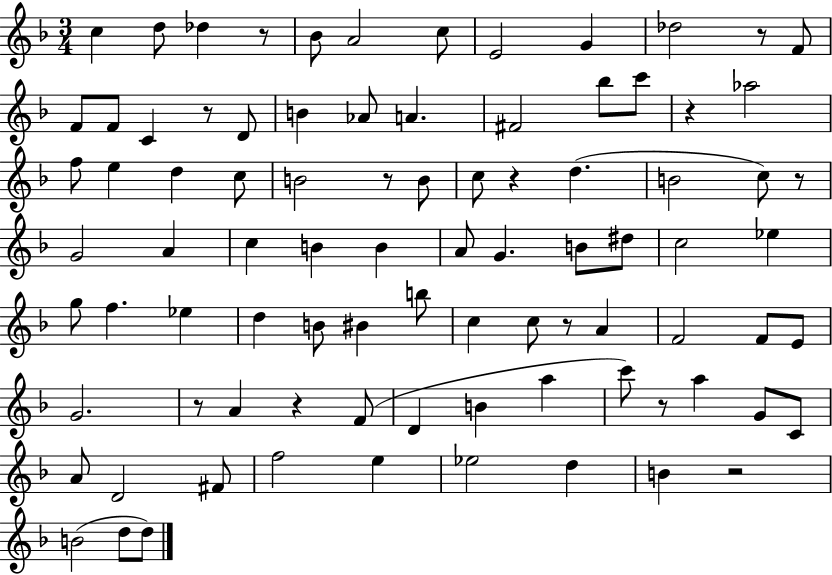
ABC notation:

X:1
T:
M:3/4
L:1/8
K:F
c2 d _d2 z | B A4 c | E4 G2 | _d4 z F |
F F C2 z D | =B2 _A =A3 | ^F4 b c' | z2 _a4 |
f e2 d2 c | =B4 z =B | c z2 (d3 | =B4 c) z |
G4 A2 | c2 =B2 =B2 | A G3 =B ^d | c4 _e2 |
g f3 _e2 | d2 =B ^B2 =b | c2 c z A2 | F4 F E |
G6 | z A2 z2 (F | D2 =B2 a2 | c') z a2 G C |
A D4 ^F | f4 e2 | _e4 d2 | =B2 z4 |
(=B4 d d) |]